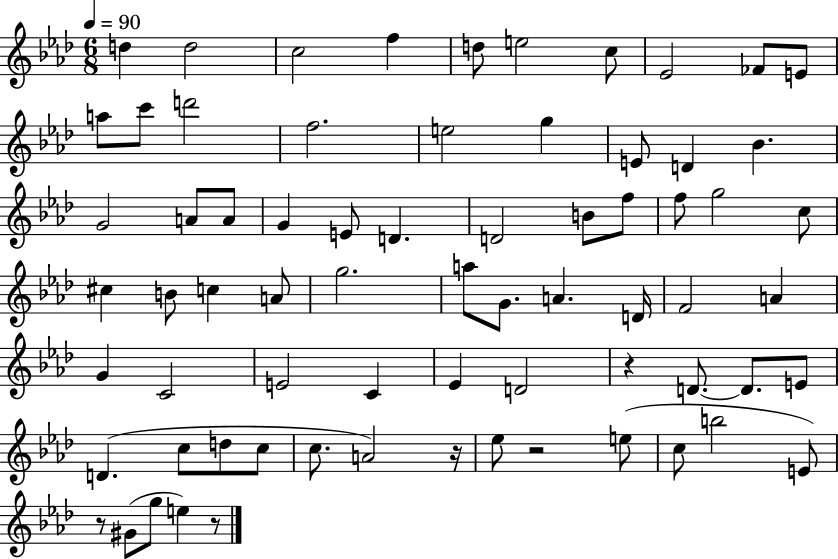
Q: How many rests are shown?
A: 5